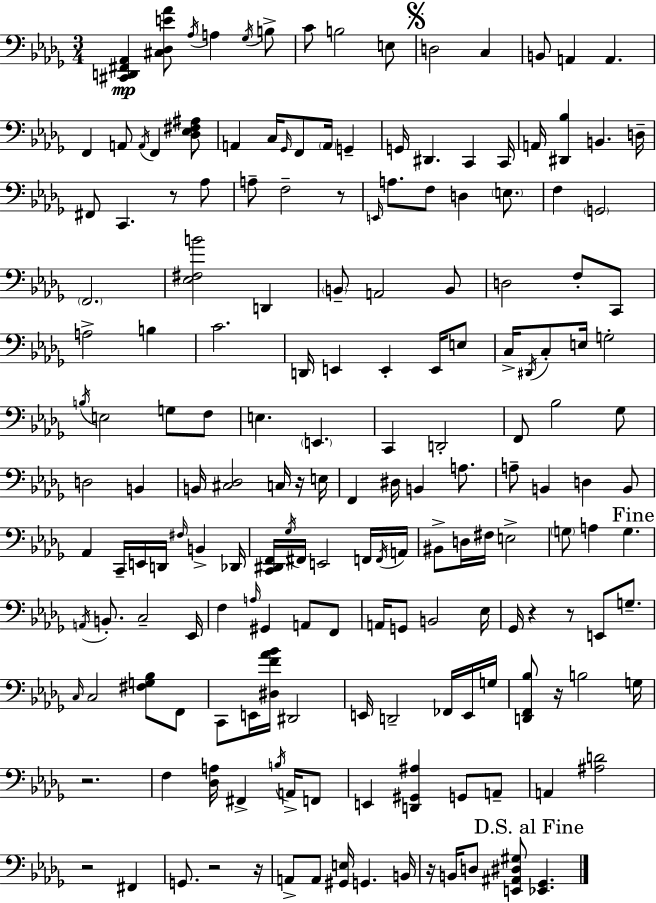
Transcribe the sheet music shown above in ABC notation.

X:1
T:
M:3/4
L:1/8
K:Bbm clef=bass
!mp![^C,,=D,,^F,,A,,]2 [^C,_D,=EA] {/A,/2} =A,2 {/G,/2} !accent!=B, | C =B,4 =E, !segno!| =D,4 C,2 | =B,, =A,,2 =A,,3 |
F,,2 =A,, {/=A,,/2} F,,2 [D,E,^F,^A,] | =A,,2 C,/2 {G,,/2} F,, =A,,/2 !tenuto!=G,,2 | =G,,/2 ^D,,3 C,,2 C,,/2 | =A,,/2 [^D,,B,]2 =B,,3 !tenuto!=D,/2 |
^F,, C,,3 z A, | !tenuto!=A, !tenuto!F,4 z | {=E,,/2} =A,3/2 F, =D,2 =E,3/2 | F,2 =G,,4 |
F,,6 | [E,^F,=B]4 =D,,2 | !tenuto!=B,, =A,,4 =B,, | =D,4 .F, C,, |
!accent!=A,4 =B,2 | C6 | =D,,/2 =E,,2 .=E,,2 =E,,/2 =E, | !accent!C,/2 {/^D,,/2} .C, =E,/2 .=G,4 |
{/=B,/2} =E,4 =G, F, | =E,3 =E,,3 | C,,2 .=D,,4 | F,, B,4 G, |
=D,4 =B,,2 | =B,,/2 [^C,D,]4 =C,/2 z/2 =E,/2 | F,,2 ^D,/2 =B,,2 =A,3/2 | !tenuto!=A, =B,,2 =D,2 =B,, |
A,,2 !tenuto!C,,/2 =E,,/2 =D,,/2 {^F,/2} !accent!=B,,2 _D,,/2 | [C,,^D,,F,,]/2 {/G,/2} ^F,,/2 =E,,4 =F,,/2 {/=F,,/2} =A,,/2 | !accent!^B,, =D,/2 ^F,/2 !accent!=E,4 | =G, =A,2 =G,3 "^Fine"|
{/=A,,/2} .=B,,3/2 !tenuto!C,4 E,,/2 | F,2 {=A,/2} ^G,,2 =A,, F,, | =A,,/2 =G,, =B,,4 E,/2 | G,,/2 z2 z =E,, !tenuto!=G,3/2 |
{C,/2} C,4 [^F,=G,B,] =F,, | C,, =E,,/2 [^D,FAB]/2 ^D,,4 | =E,,/2 !tenuto!=D,,4 _F,,/2 =E,,/2 =G,/2 | [=D,,F,,B,] z/2 =B,4 =G,/2 |
z6 | F,2 [D,=A,]/2 !accent!^F,,2 {/=B,/2} !accent!=A,,/2 =F,, | =E,,2 [=D,,^G,,^A,]2 =G,, !tenuto!=A,, | =A,,2 [^A,=D]4 |
z4 ^F,,2 | =G,,3/2 z4 z/2 | !accent!=A,, =A,, [^G,,=E,]/2 =G,,3 =B,,/2 | z/2 =B,,/2 =D, [=E,,^A,,^D,^G,] [_E,,_G,,]3 "^D.S. al Fine"|]